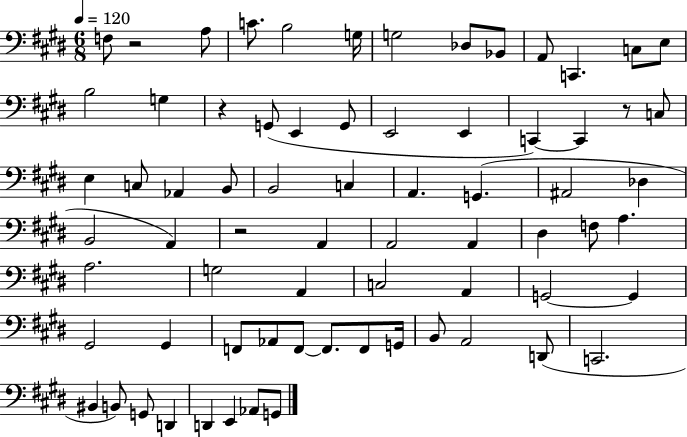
{
  \clef bass
  \numericTimeSignature
  \time 6/8
  \key e \major
  \tempo 4 = 120
  f8 r2 a8 | c'8. b2 g16 | g2 des8 bes,8 | a,8 c,4. c8 e8 | \break b2 g4 | r4 g,8( e,4 g,8 | e,2 e,4 | c,4~) c,4 r8 c8 | \break e4 c8 aes,4 b,8 | b,2 c4 | a,4. g,4.( | ais,2 des4 | \break b,2 a,4) | r2 a,4 | a,2 a,4 | dis4 f8 a4. | \break a2. | g2 a,4 | c2 a,4 | g,2~ g,4 | \break gis,2 gis,4 | f,8 aes,8 f,8~ f,8. f,8 g,16 | b,8 a,2 d,8( | c,2. | \break bis,4 b,8) g,8 d,4 | d,4 e,4 aes,8 g,8 | \bar "|."
}